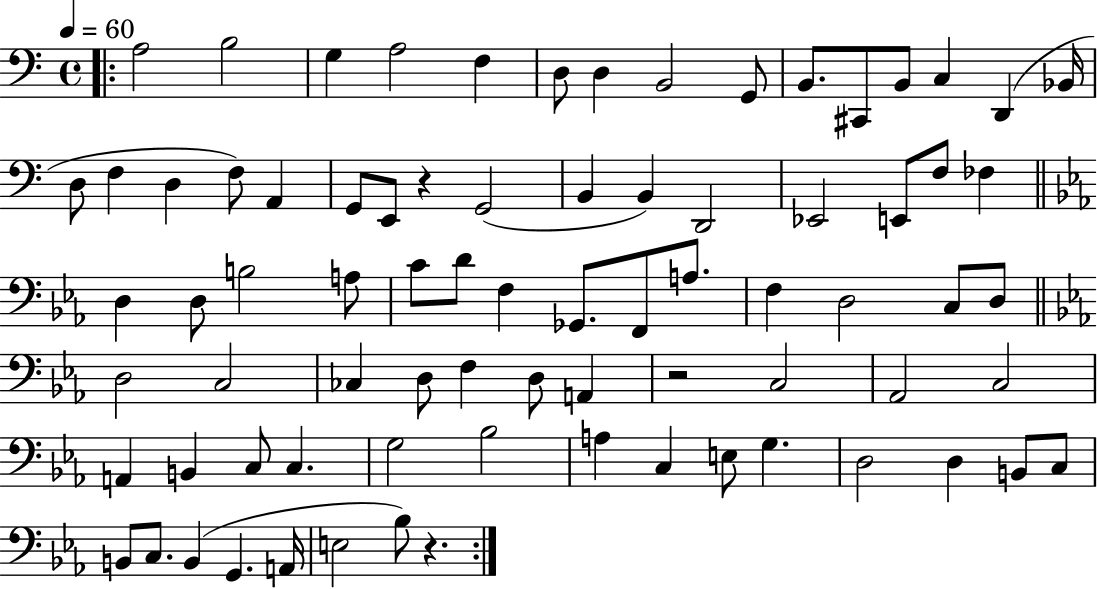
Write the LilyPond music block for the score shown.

{
  \clef bass
  \time 4/4
  \defaultTimeSignature
  \key c \major
  \tempo 4 = 60
  \repeat volta 2 { \bar ".|:" a2 b2 | g4 a2 f4 | d8 d4 b,2 g,8 | b,8. cis,8 b,8 c4 d,4( bes,16 | \break d8 f4 d4 f8) a,4 | g,8 e,8 r4 g,2( | b,4 b,4) d,2 | ees,2 e,8 f8 fes4 | \break \bar "||" \break \key ees \major d4 d8 b2 a8 | c'8 d'8 f4 ges,8. f,8 a8. | f4 d2 c8 d8 | \bar "||" \break \key ees \major d2 c2 | ces4 d8 f4 d8 a,4 | r2 c2 | aes,2 c2 | \break a,4 b,4 c8 c4. | g2 bes2 | a4 c4 e8 g4. | d2 d4 b,8 c8 | \break b,8 c8. b,4( g,4. a,16 | e2 bes8) r4. | }
}